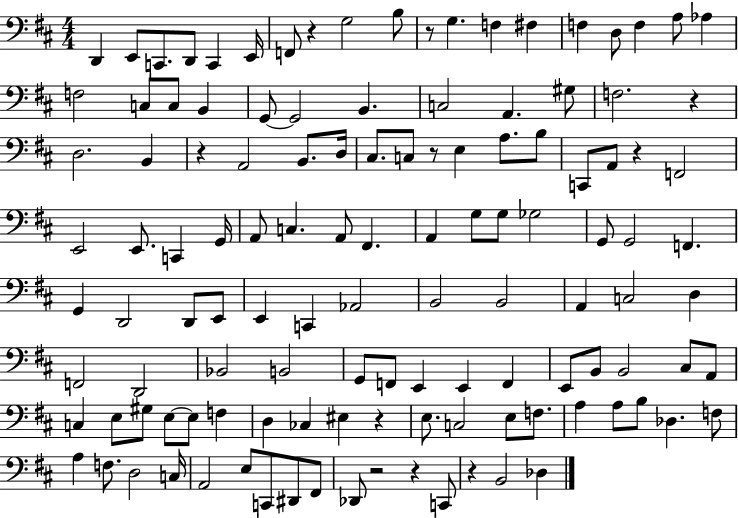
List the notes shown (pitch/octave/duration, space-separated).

D2/q E2/e C2/e. D2/e C2/q E2/s F2/e R/q G3/h B3/e R/e G3/q. F3/q F#3/q F3/q D3/e F3/q A3/e Ab3/q F3/h C3/e C3/e B2/q G2/e G2/h B2/q. C3/h A2/q. G#3/e F3/h. R/q D3/h. B2/q R/q A2/h B2/e. D3/s C#3/e. C3/e R/e E3/q A3/e. B3/e C2/e A2/e R/q F2/h E2/h E2/e. C2/q G2/s A2/e C3/q. A2/e F#2/q. A2/q G3/e G3/e Gb3/h G2/e G2/h F2/q. G2/q D2/h D2/e E2/e E2/q C2/q Ab2/h B2/h B2/h A2/q C3/h D3/q F2/h D2/h Bb2/h B2/h G2/e F2/e E2/q E2/q F2/q E2/e B2/e B2/h C#3/e A2/e C3/q E3/e G#3/e E3/e E3/e F3/q D3/q Cb3/q E#3/q R/q E3/e. C3/h E3/e F3/e. A3/q A3/e B3/e Db3/q. F3/e A3/q F3/e. D3/h C3/s A2/h E3/e C2/e D#2/e F#2/e Db2/e R/h R/q C2/e R/q B2/h Db3/q